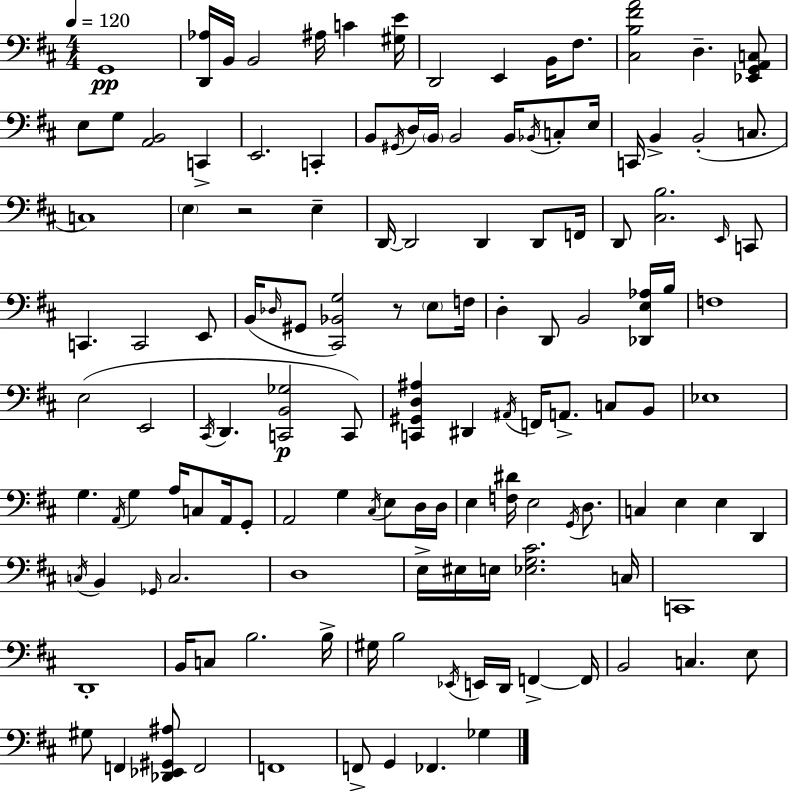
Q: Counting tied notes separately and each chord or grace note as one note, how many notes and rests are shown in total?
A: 133